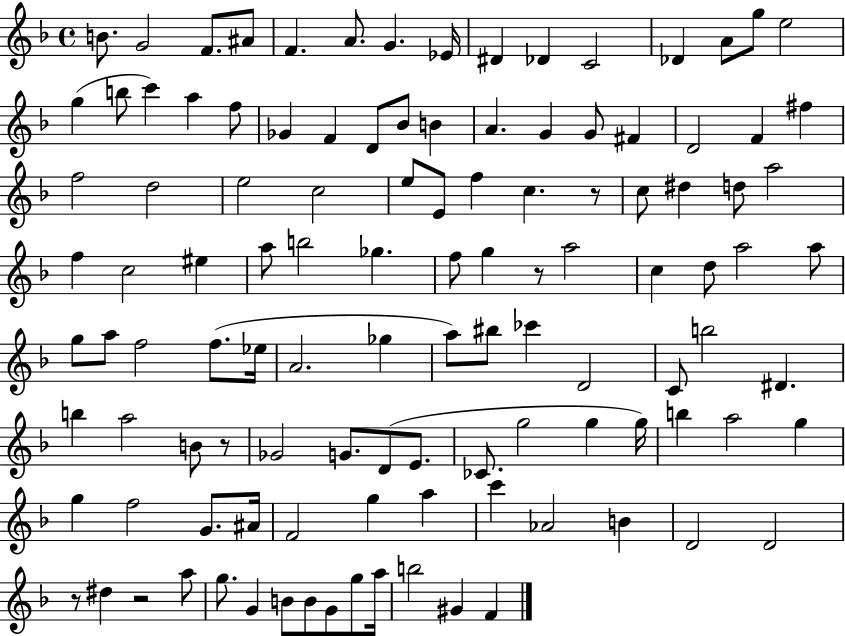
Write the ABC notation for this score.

X:1
T:
M:C
L:1/8
K:F
=B3/2 G4 F3/2 ^A | F3 A3/2 G3 _E/2 | ^D2 _D2 C4 | _D2 A g e4 |
(g2 =b c'2) a2 f | _G2 F2 D B =B2 | A3 G2 G ^F2 | D4 F2 ^f2 |
f4 d4 | e4 c4 | e E f2 c3 z | c ^d2 =d a4 |
f2 c4 ^e2 | a =b4 _g3 | f g2 z a4 | c2 d a4 a |
g a f4 (f3/2 _e/2 | A6 _g2 | a) ^b _c'2 D4 | C =b4 ^D3 |
=b2 a4 =B z | _G4 =G3/2 (D E3/2 | _C3/2 g4 g2 g/2) | =b2 a4 g2 |
g2 f4 G3/2 ^A/2 | F4 g2 a2 | c'2 _A4 =B2 | D4 D4 |
z ^d2 z4 a | g3/2 G2 =B =B G g a/2 | =b4 ^G2 F2 |]